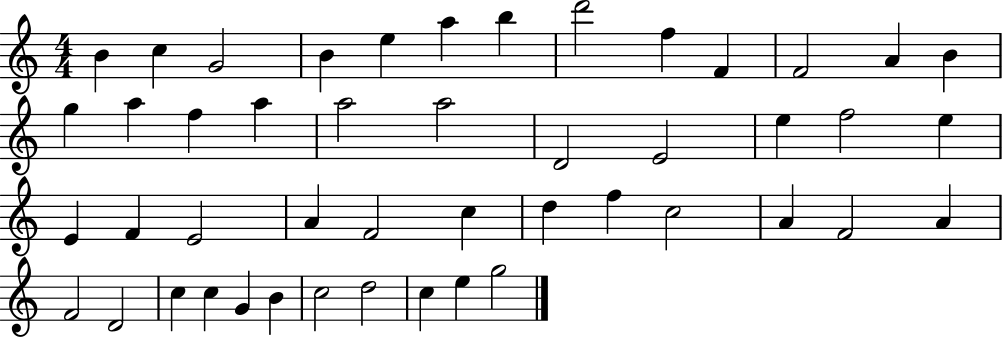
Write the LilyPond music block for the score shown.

{
  \clef treble
  \numericTimeSignature
  \time 4/4
  \key c \major
  b'4 c''4 g'2 | b'4 e''4 a''4 b''4 | d'''2 f''4 f'4 | f'2 a'4 b'4 | \break g''4 a''4 f''4 a''4 | a''2 a''2 | d'2 e'2 | e''4 f''2 e''4 | \break e'4 f'4 e'2 | a'4 f'2 c''4 | d''4 f''4 c''2 | a'4 f'2 a'4 | \break f'2 d'2 | c''4 c''4 g'4 b'4 | c''2 d''2 | c''4 e''4 g''2 | \break \bar "|."
}